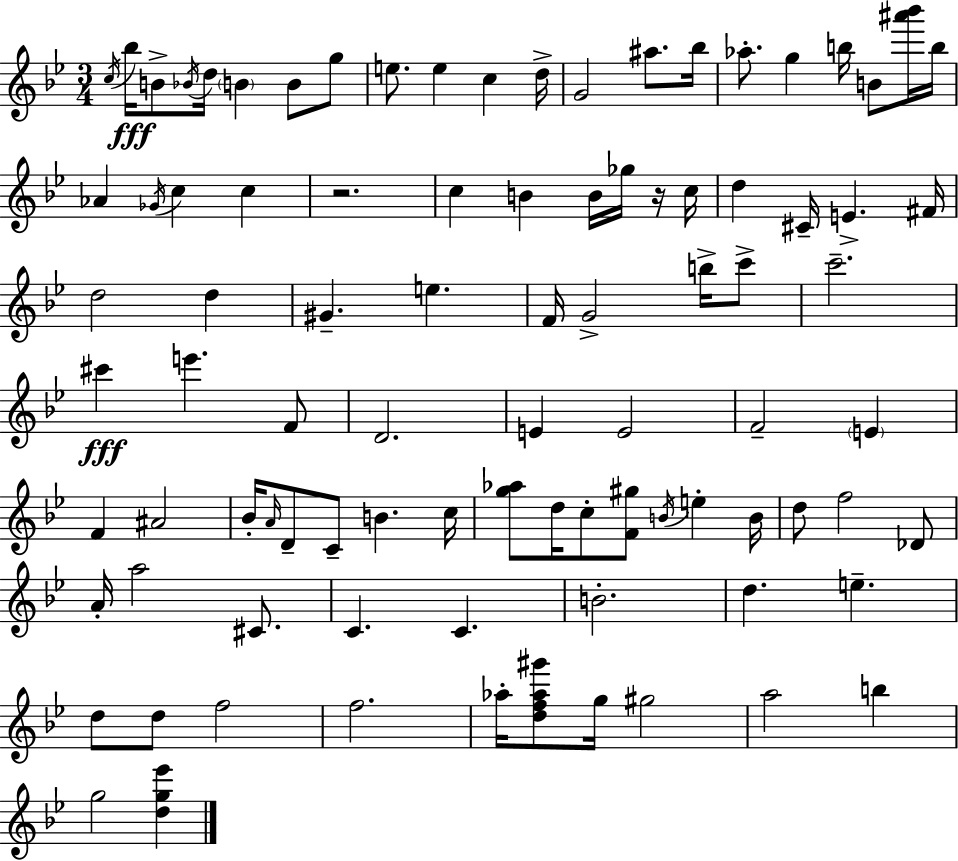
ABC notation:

X:1
T:
M:3/4
L:1/8
K:Bb
{/c/2} !fff!b/2 !accent!=B {/_B/2} d/2 =B2 =B g | =e3/2 =e2 c2 !accent!d/2 | G4 ^a3/2 b/2 | ._a3/2 g2 =b/2 =B [^a'_b']/2 =b/2 |
_A2 {/_G/2} c2 c2 | z6 | c2 =B2 =B/2 _g/2 z/2 c/2 | d2 !tenuto!^C/2 !accent!=E3 ^F/2 |
d4 d2 | !tenuto!^G3 =e3 | F/2 !accent!G4 !accent!=b/2 !accent!c' | !tenuto!c'6 |
!fff!^c'2 =e'3 F | D6 | =E2 =E4 | !tenuto!F4 =E2 |
F2 ^A4 | .B/2 {A/2} !tenuto!D !tenuto!C =B3 c/2 | [g_a] d/2 .c [F^g] {/=B/2} .=e2 =B/2 | d f4 _D |
.A/2 a4 ^C3/2 | C3 C3 | .=B6 | d3 !tenuto!=e3 |
d d f4 | f6 | ._a/2 [df_a^g'] =g/2 ^g4 | a4 =b2 |
g4 [dge']2 |]